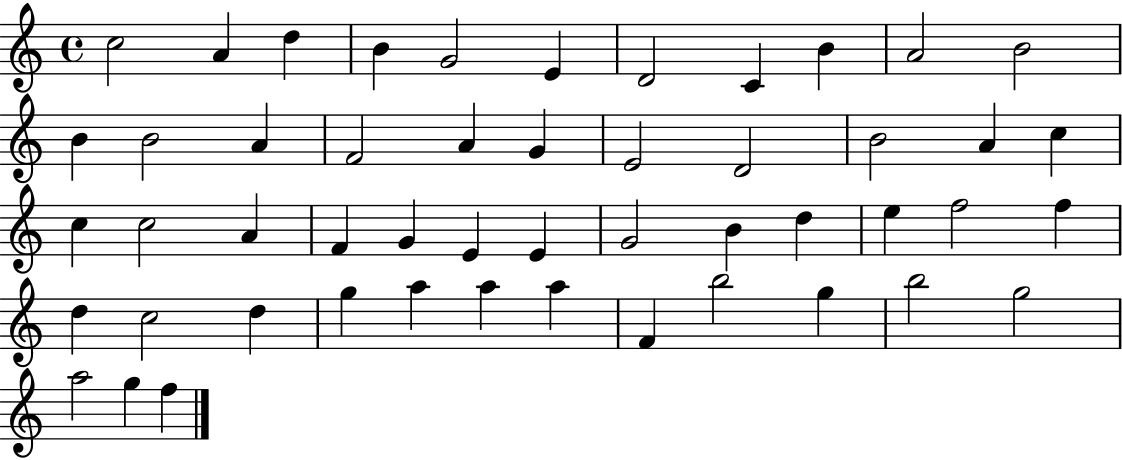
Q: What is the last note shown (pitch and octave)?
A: F5